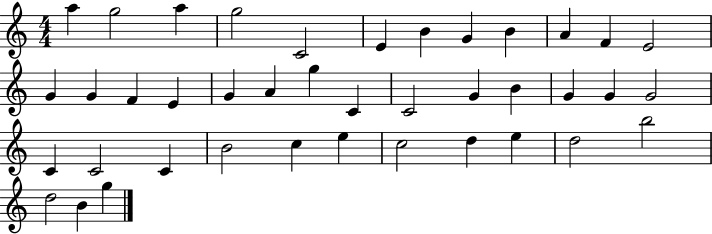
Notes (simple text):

A5/q G5/h A5/q G5/h C4/h E4/q B4/q G4/q B4/q A4/q F4/q E4/h G4/q G4/q F4/q E4/q G4/q A4/q G5/q C4/q C4/h G4/q B4/q G4/q G4/q G4/h C4/q C4/h C4/q B4/h C5/q E5/q C5/h D5/q E5/q D5/h B5/h D5/h B4/q G5/q